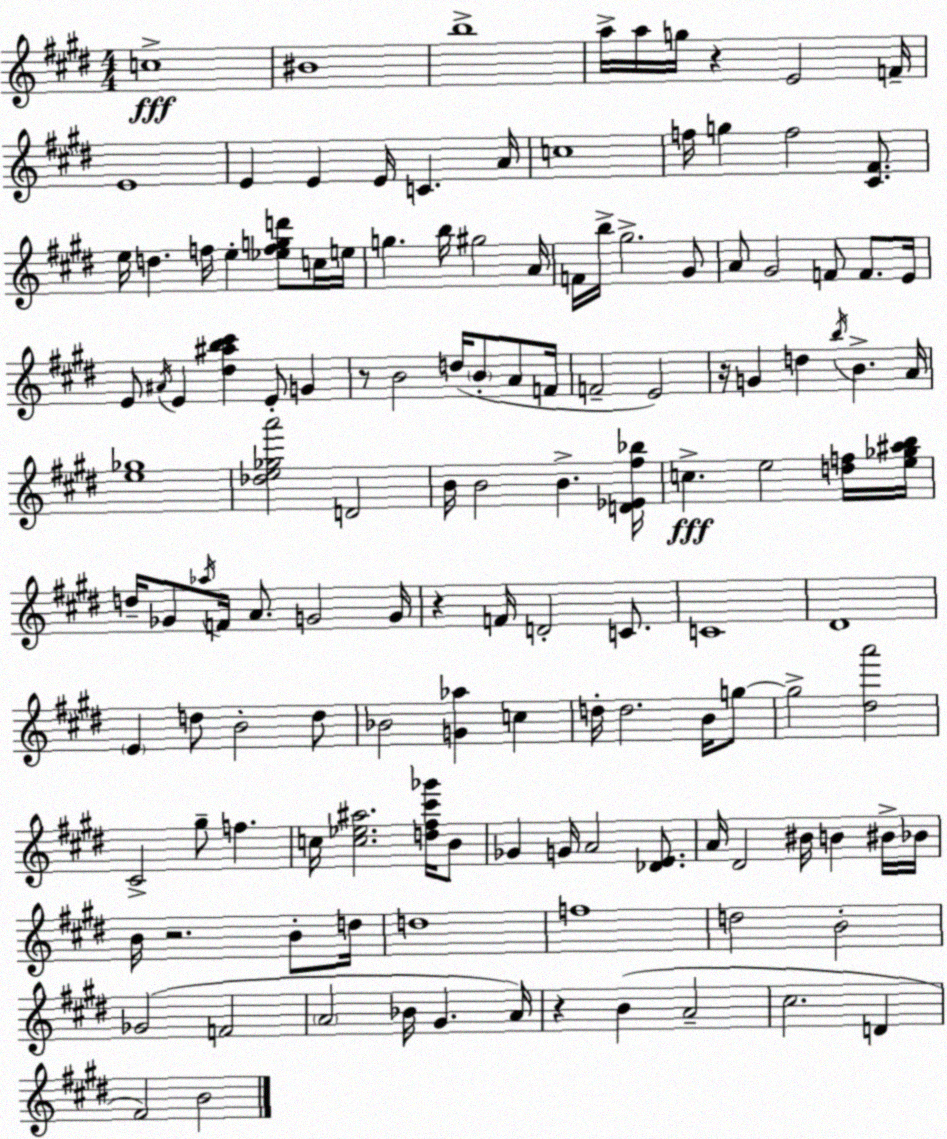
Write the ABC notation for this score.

X:1
T:
M:4/4
L:1/8
K:E
!fff!!accent!=c8 | ^B8 | !accent!b8 | !accent!a/2 a/2 =g/2 z2 E4 !tenuto!=F/2 |
E8 | E2 E2 E/2 =C3 A/2 | =c8 | =f/2 =g2 =f4 [C^F]3/2 |
e/2 =d3 =f/2 .e2 [_e=f=g=d'] =c/2 =e/2 | =g3 b/2 ^g4 A/2 | =F/2 !accent!b/2 !accent!g6 G | A G4 =F =F3/2 E/2 |
E {/^A/2} E2 [d^abc']2 .E =G2 | z B4 (=d/2 .B A =F/2 | !tenuto!=F4 E4) | z/2 =G2 =d2 {/b/2} !accent!B3 A/2 |
[e_g]8 | [_de_ga']4 =D4 | B/2 B4 !accent!B3 [=D_Ef_b]/2 | !fff!!accent!=c3 e4 [=d=f]/2 [e_g^ab]/2 |
!tenuto!=d/2 _G {/_a/2} =F/2 =A3/2 =G4 =G/2 | z2 =F/2 .=D4 =C3/2 | =C8 | D8 |
E2 =d .B4 =d | _B4 [=G_a]2 =c2 | .=d/2 =d6 B/2 =g- | !accent!=g4 [da']4 |
!accent!C4 !tenuto!g =f3 | =c/2 [=c_e^a]6 [=df^c'_g']/2 B | _G2 =G/2 A4 [_DE]3/2 | A/2 D4 ^B/2 =B2 !accent!^B/2 _B/2 |
B/2 z6 .B =d/2 | =d8 | =f8 | =d4 .B4 |
(_G4 =F4 | A4 _B/2 G3 A/2) | z2 (B2 !tenuto!A4 | c6 =D2 |
F4) B4 |]